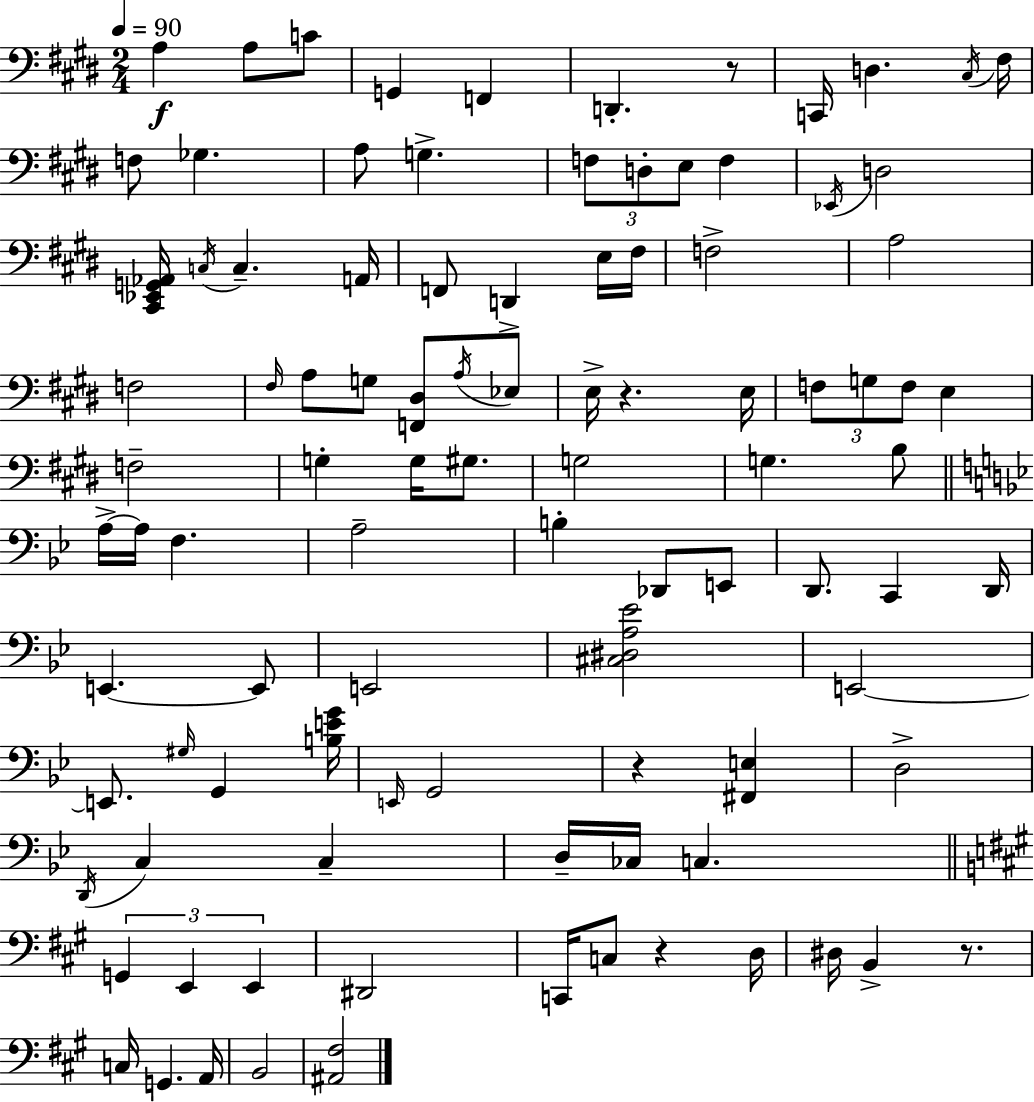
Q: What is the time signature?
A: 2/4